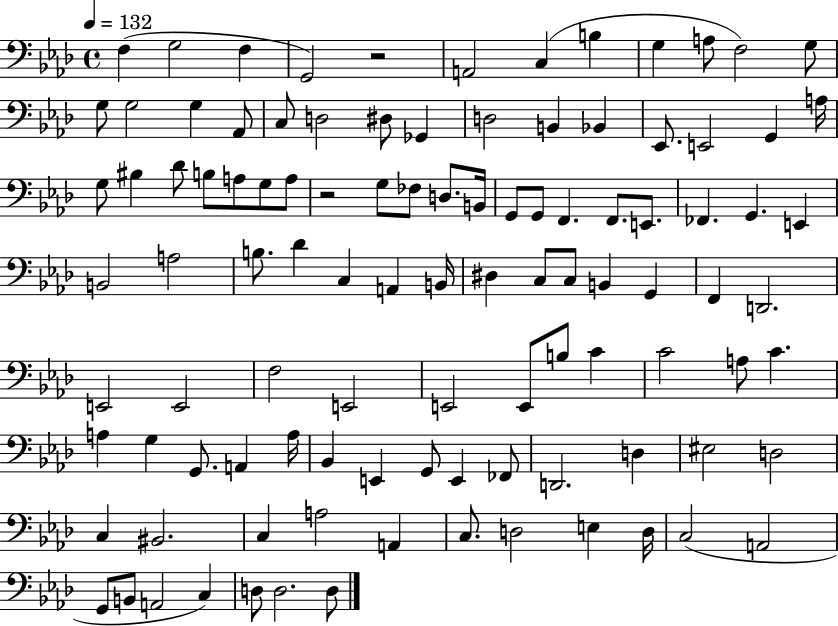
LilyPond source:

{
  \clef bass
  \time 4/4
  \defaultTimeSignature
  \key aes \major
  \tempo 4 = 132
  f4( g2 f4 | g,2) r2 | a,2 c4( b4 | g4 a8 f2) g8 | \break g8 g2 g4 aes,8 | c8 d2 dis8 ges,4 | d2 b,4 bes,4 | ees,8. e,2 g,4 a16 | \break g8 bis4 des'8 b8 a8 g8 a8 | r2 g8 fes8 d8. b,16 | g,8 g,8 f,4. f,8. e,8. | fes,4. g,4. e,4 | \break b,2 a2 | b8. des'4 c4 a,4 b,16 | dis4 c8 c8 b,4 g,4 | f,4 d,2. | \break e,2 e,2 | f2 e,2 | e,2 e,8 b8 c'4 | c'2 a8 c'4. | \break a4 g4 g,8. a,4 a16 | bes,4 e,4 g,8 e,4 fes,8 | d,2. d4 | eis2 d2 | \break c4 bis,2. | c4 a2 a,4 | c8. d2 e4 d16 | c2( a,2 | \break g,8 b,8 a,2 c4) | d8 d2. d8 | \bar "|."
}